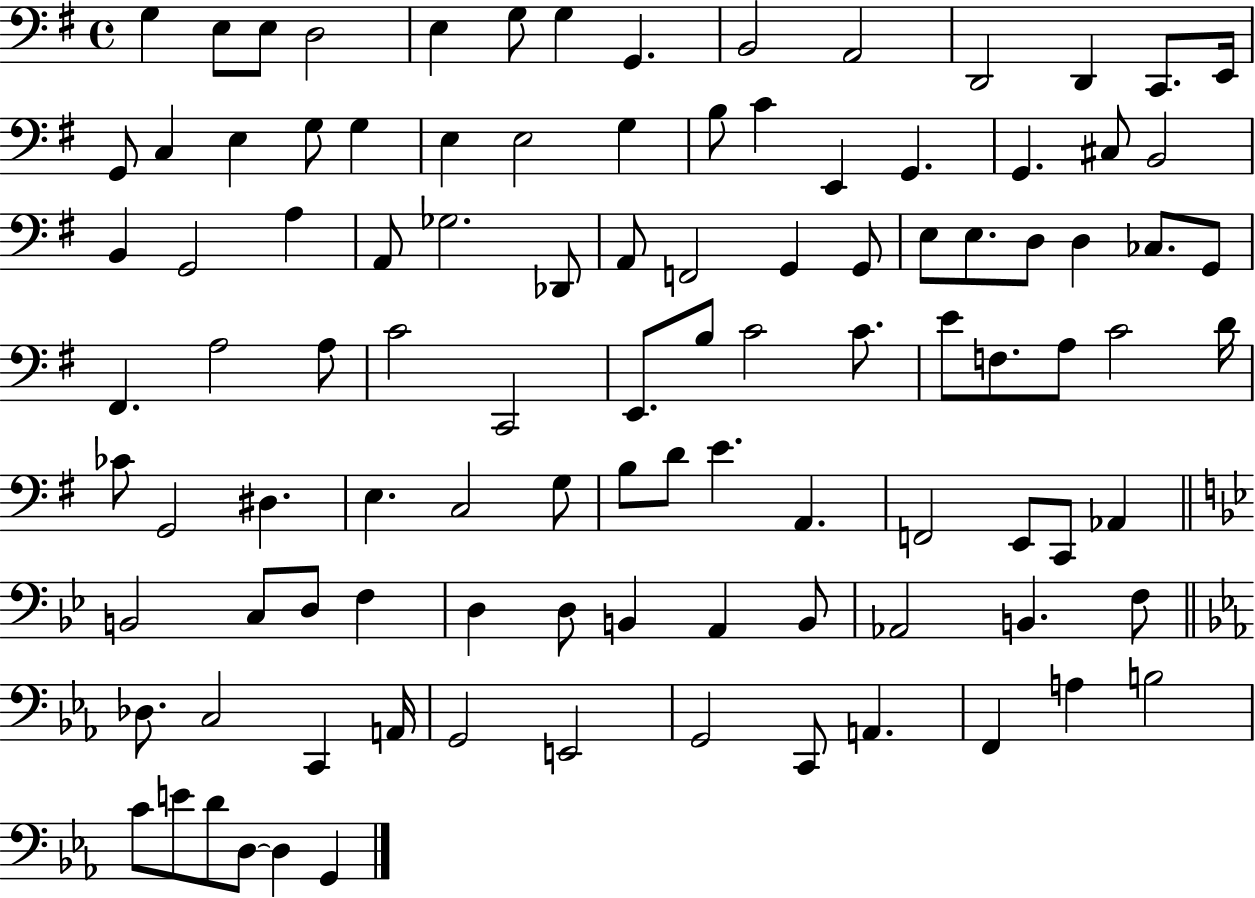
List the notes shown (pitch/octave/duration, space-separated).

G3/q E3/e E3/e D3/h E3/q G3/e G3/q G2/q. B2/h A2/h D2/h D2/q C2/e. E2/s G2/e C3/q E3/q G3/e G3/q E3/q E3/h G3/q B3/e C4/q E2/q G2/q. G2/q. C#3/e B2/h B2/q G2/h A3/q A2/e Gb3/h. Db2/e A2/e F2/h G2/q G2/e E3/e E3/e. D3/e D3/q Cb3/e. G2/e F#2/q. A3/h A3/e C4/h C2/h E2/e. B3/e C4/h C4/e. E4/e F3/e. A3/e C4/h D4/s Cb4/e G2/h D#3/q. E3/q. C3/h G3/e B3/e D4/e E4/q. A2/q. F2/h E2/e C2/e Ab2/q B2/h C3/e D3/e F3/q D3/q D3/e B2/q A2/q B2/e Ab2/h B2/q. F3/e Db3/e. C3/h C2/q A2/s G2/h E2/h G2/h C2/e A2/q. F2/q A3/q B3/h C4/e E4/e D4/e D3/e D3/q G2/q